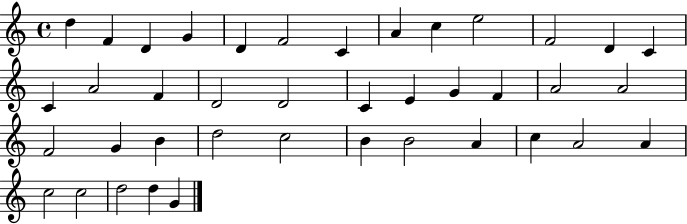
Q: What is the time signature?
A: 4/4